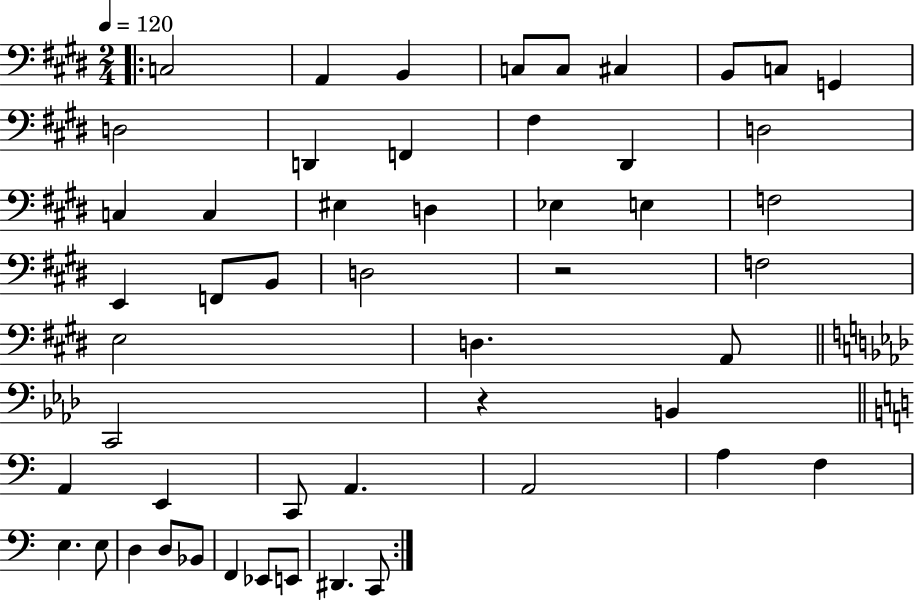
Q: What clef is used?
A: bass